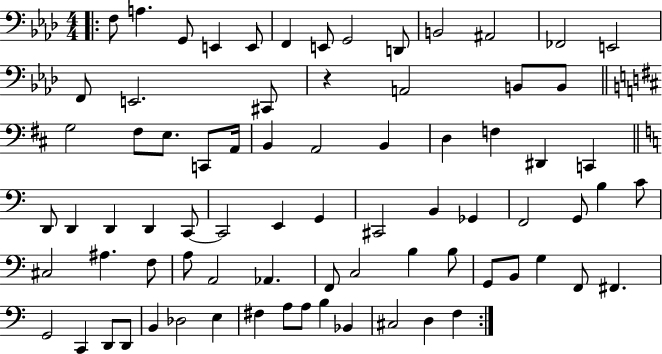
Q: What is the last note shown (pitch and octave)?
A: F3